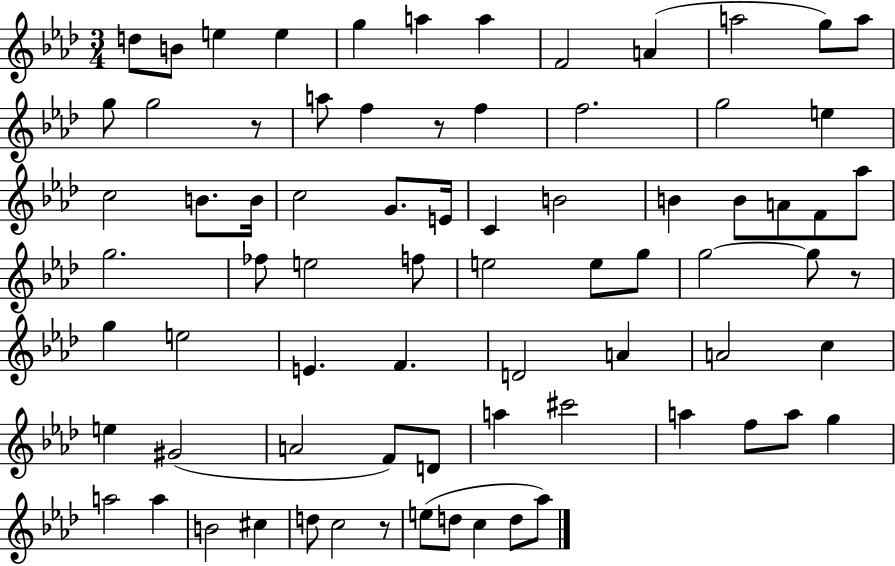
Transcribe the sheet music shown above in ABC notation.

X:1
T:
M:3/4
L:1/8
K:Ab
=d =B =e2 =e2 | g2 =a2 =a2 | F4 (=A2 | =a4 g) =a |
g g4 z | =a f2 z f2 | f6 | g4 =e2 |
c4 =B3/2 =B/2 | c4 G3/2 =E/2 | C2 =B4 | =B2 =B =A F _a |
g6 | _f =e4 =f | =e4 =e g | g4- g z |
g2 =e4 | =E3 F3 | =D4 =A2 | =A4 c2 |
=e2 (^G4 | =A4 F) =D | =a2 ^c'4 | =a2 f =a g2 |
=a4 =a2 | =B4 ^c2 | =d c4 z | (=e =d c2 =d a) |]